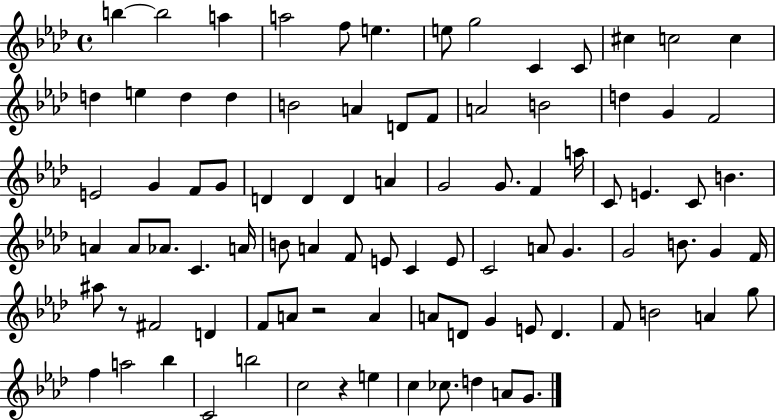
X:1
T:
M:C
L:1/8
K:Ab
=b2- =b4 =a2 | =a4 f =e3 | =e g4 C2 C | ^c2 =c4 =c2 |
=d2 =e2 =d2 =d2 | =B4 =A2 =D F | =A4 =B4 | =d2 G2 F4 |
=E4 G2 F G | =D2 =D2 =D2 =A2 | G4 G3/2 F2 =a/2 | C =E3 C =B3 |
=A2 =A _A3/2 C3 =A/2 | =B =A2 F =E C2 =E | C4 =A G3 | G4 =B3/2 G2 F/2 |
^a z ^F4 =D2 | F =A z4 =A2 | =A =D G2 =E =D3 | F =B4 =A2 g |
f2 =a4 b2 | C4 =b4 | c4 z2 =e2 | c2 _c3/2 =d2 =A G3/2 |]